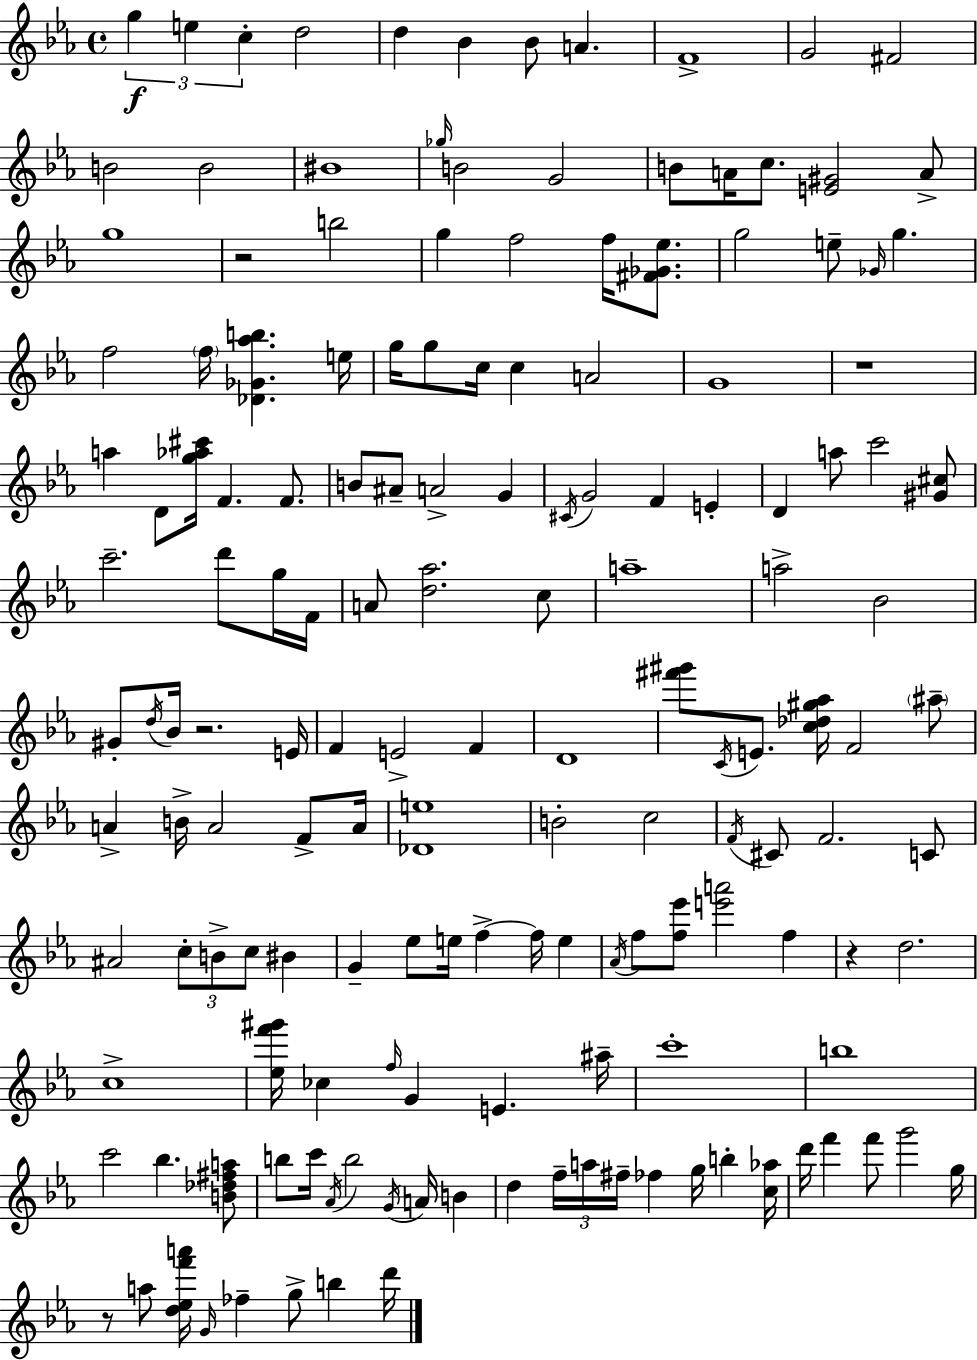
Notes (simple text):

3(G5/q E5/q C5/q) D5/h D5/q Bb4/q Bb4/e A4/q. F4/w G4/h F#4/h B4/h B4/h B#4/w {Gb5/s} B4/h G4/h B4/e A4/s C5/e. [E4,G#4]/h A4/e G5/w R/h B5/h G5/q F5/h F5/s [F#4,Gb4,Eb5]/e. G5/h E5/e {Gb4/s} G5/q. F5/h F5/s [Db4,Gb4,Ab5,B5]/q. E5/s G5/s G5/e C5/s C5/q A4/h G4/w R/w A5/q D4/e [G5,Ab5,C#6]/s F4/q. F4/e. B4/e A#4/e A4/h G4/q {C#4/s} G4/h F4/q E4/q D4/q A5/e C6/h [G#4,C#5]/e C6/h. D6/e G5/s F4/s A4/e [D5,Ab5]/h. C5/e A5/w A5/h Bb4/h G#4/e {D5/s} Bb4/s R/h. E4/s F4/q E4/h F4/q D4/w [F#6,G#6]/e {C4/s} E4/e. [C5,Db5,G#5,Ab5]/s F4/h A#5/e A4/q B4/s A4/h F4/e A4/s [Db4,E5]/w B4/h C5/h {F4/s} C#4/e F4/h. C4/e A#4/h 3(C5/e B4/e C5/e) B#4/q G4/q Eb5/e E5/s F5/q F5/s E5/q {Ab4/s} F5/e [F5,Eb6]/e [E6,A6]/h F5/q R/q D5/h. C5/w [Eb5,F6,G#6]/s Cb5/q {F5/s} G4/q E4/q. A#5/s C6/w B5/w C6/h Bb5/q. [B4,Db5,F#5,A5]/e B5/e C6/s {Ab4/s} B5/h {G4/s} A4/s B4/q D5/q 3(F5/s A5/s F#5/s) Fb5/q G5/s B5/q [C5,Ab5]/s D6/s F6/q F6/e G6/h G5/s R/e A5/e [D5,Eb5,F6,A6]/s {G4/s} Fb5/q G5/e B5/q D6/s